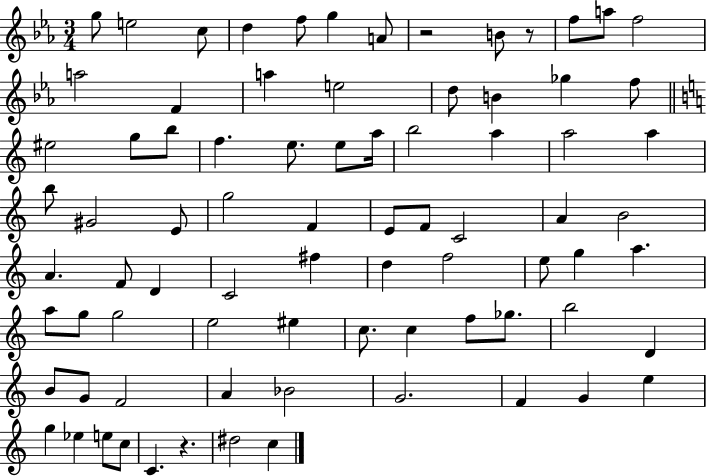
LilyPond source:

{
  \clef treble
  \numericTimeSignature
  \time 3/4
  \key ees \major
  g''8 e''2 c''8 | d''4 f''8 g''4 a'8 | r2 b'8 r8 | f''8 a''8 f''2 | \break a''2 f'4 | a''4 e''2 | d''8 b'4 ges''4 f''8 | \bar "||" \break \key a \minor eis''2 g''8 b''8 | f''4. e''8. e''8 a''16 | b''2 a''4 | a''2 a''4 | \break b''8 gis'2 e'8 | g''2 f'4 | e'8 f'8 c'2 | a'4 b'2 | \break a'4. f'8 d'4 | c'2 fis''4 | d''4 f''2 | e''8 g''4 a''4. | \break a''8 g''8 g''2 | e''2 eis''4 | c''8. c''4 f''8 ges''8. | b''2 d'4 | \break b'8 g'8 f'2 | a'4 bes'2 | g'2. | f'4 g'4 e''4 | \break g''4 ees''4 e''8 c''8 | c'4. r4. | dis''2 c''4 | \bar "|."
}